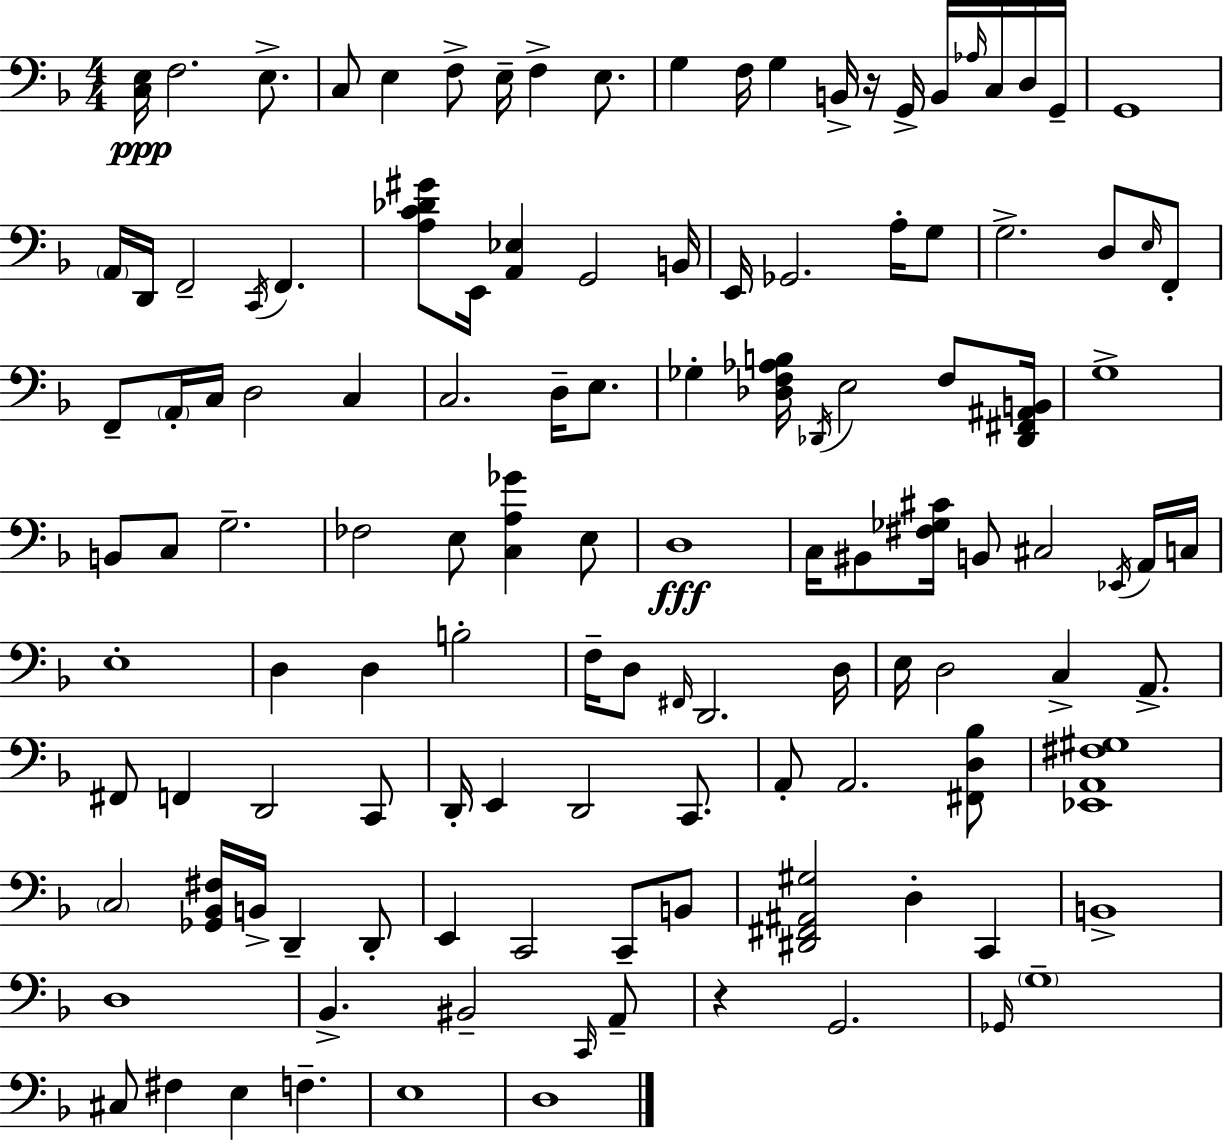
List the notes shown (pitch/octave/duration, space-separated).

[C3,E3]/s F3/h. E3/e. C3/e E3/q F3/e E3/s F3/q E3/e. G3/q F3/s G3/q B2/s R/s G2/s B2/s {Ab3/s} C3/s D3/s G2/s G2/w A2/s D2/s F2/h {C2/s} F2/q. [A3,C4,Db4,G#4]/e E2/s [A2,Eb3]/q G2/h B2/s E2/s Gb2/h. A3/s G3/e G3/h. D3/e {E3/s} F2/e F2/e A2/s C3/s D3/h C3/q C3/h. D3/s E3/e. Gb3/q [Db3,F3,Ab3,B3]/s {Db2/s} E3/h F3/e [Db2,F#2,A#2,B2]/s G3/w B2/e C3/e G3/h. Fb3/h E3/e [C3,A3,Gb4]/q E3/e D3/w C3/s B#2/e [F#3,Gb3,C#4]/s B2/e C#3/h {Eb2/s} A2/s C3/s E3/w D3/q D3/q B3/h F3/s D3/e {F#2/s} D2/h. D3/s E3/s D3/h C3/q A2/e. F#2/e F2/q D2/h C2/e D2/s E2/q D2/h C2/e. A2/e A2/h. [F#2,D3,Bb3]/e [Eb2,A2,F#3,G#3]/w C3/h [Gb2,Bb2,F#3]/s B2/s D2/q D2/e E2/q C2/h C2/e B2/e [D#2,F#2,A#2,G#3]/h D3/q C2/q B2/w D3/w Bb2/q. B#2/h {C2/s} A2/e R/q G2/h. {Gb2/s} G3/w C#3/e F#3/q E3/q F3/q. E3/w D3/w